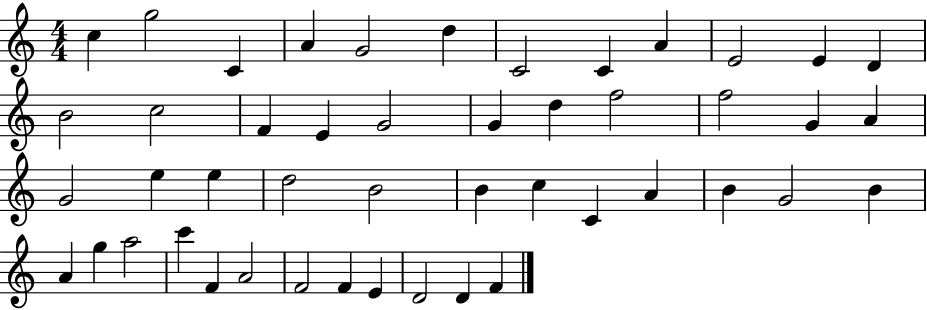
{
  \clef treble
  \numericTimeSignature
  \time 4/4
  \key c \major
  c''4 g''2 c'4 | a'4 g'2 d''4 | c'2 c'4 a'4 | e'2 e'4 d'4 | \break b'2 c''2 | f'4 e'4 g'2 | g'4 d''4 f''2 | f''2 g'4 a'4 | \break g'2 e''4 e''4 | d''2 b'2 | b'4 c''4 c'4 a'4 | b'4 g'2 b'4 | \break a'4 g''4 a''2 | c'''4 f'4 a'2 | f'2 f'4 e'4 | d'2 d'4 f'4 | \break \bar "|."
}